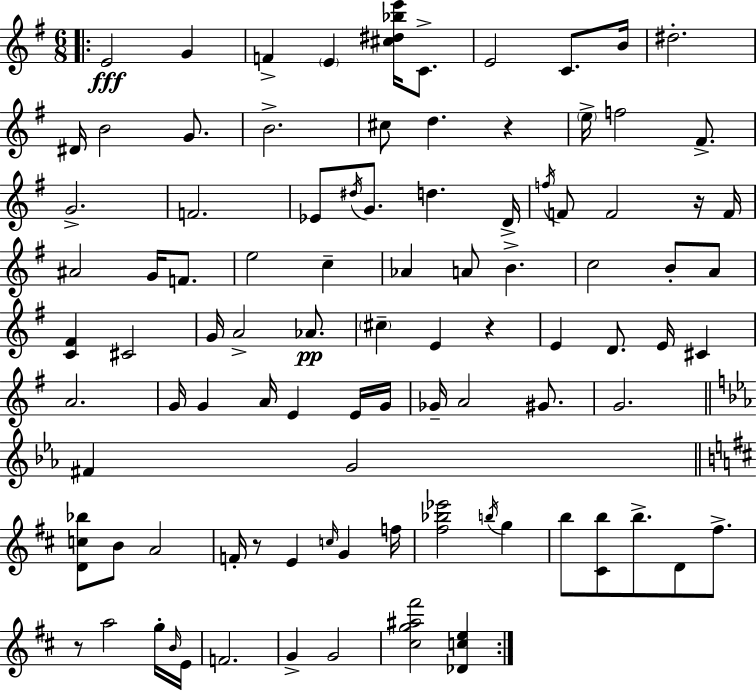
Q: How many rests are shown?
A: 5